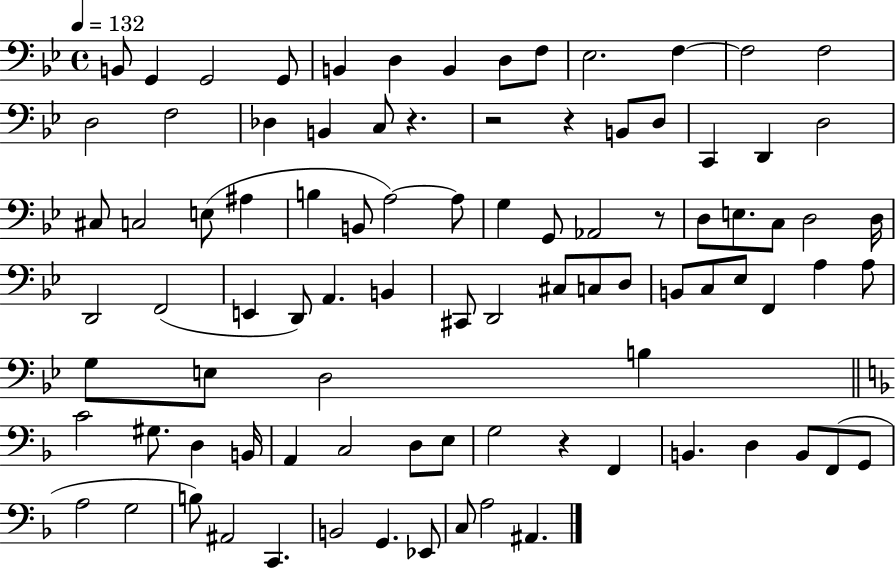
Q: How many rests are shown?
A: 5